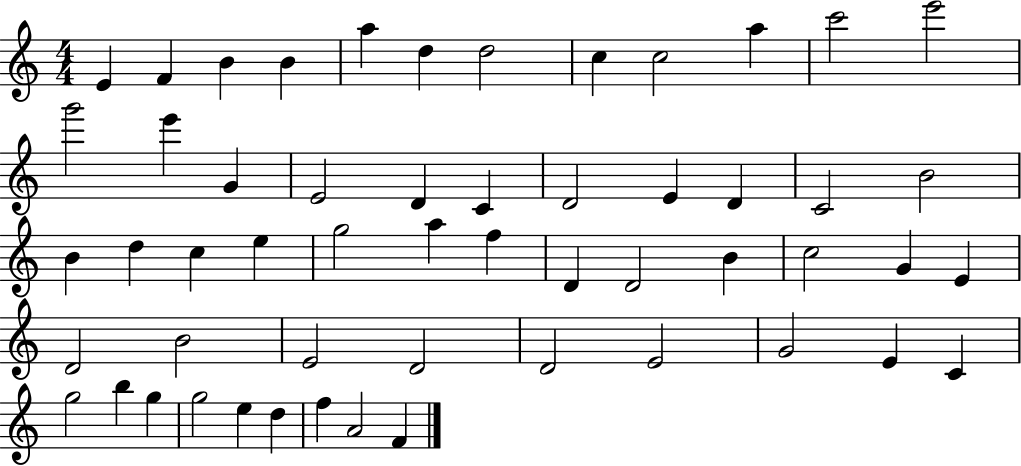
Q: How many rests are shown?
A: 0